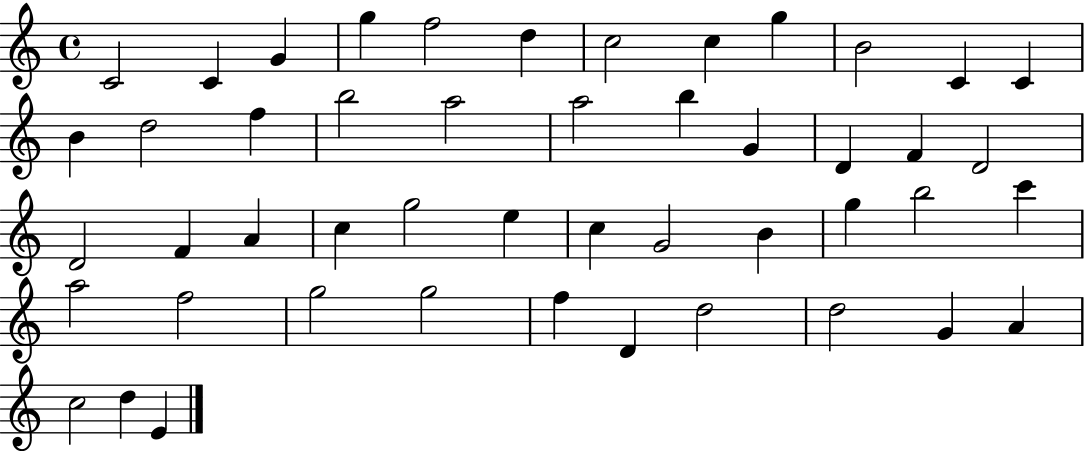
{
  \clef treble
  \time 4/4
  \defaultTimeSignature
  \key c \major
  c'2 c'4 g'4 | g''4 f''2 d''4 | c''2 c''4 g''4 | b'2 c'4 c'4 | \break b'4 d''2 f''4 | b''2 a''2 | a''2 b''4 g'4 | d'4 f'4 d'2 | \break d'2 f'4 a'4 | c''4 g''2 e''4 | c''4 g'2 b'4 | g''4 b''2 c'''4 | \break a''2 f''2 | g''2 g''2 | f''4 d'4 d''2 | d''2 g'4 a'4 | \break c''2 d''4 e'4 | \bar "|."
}